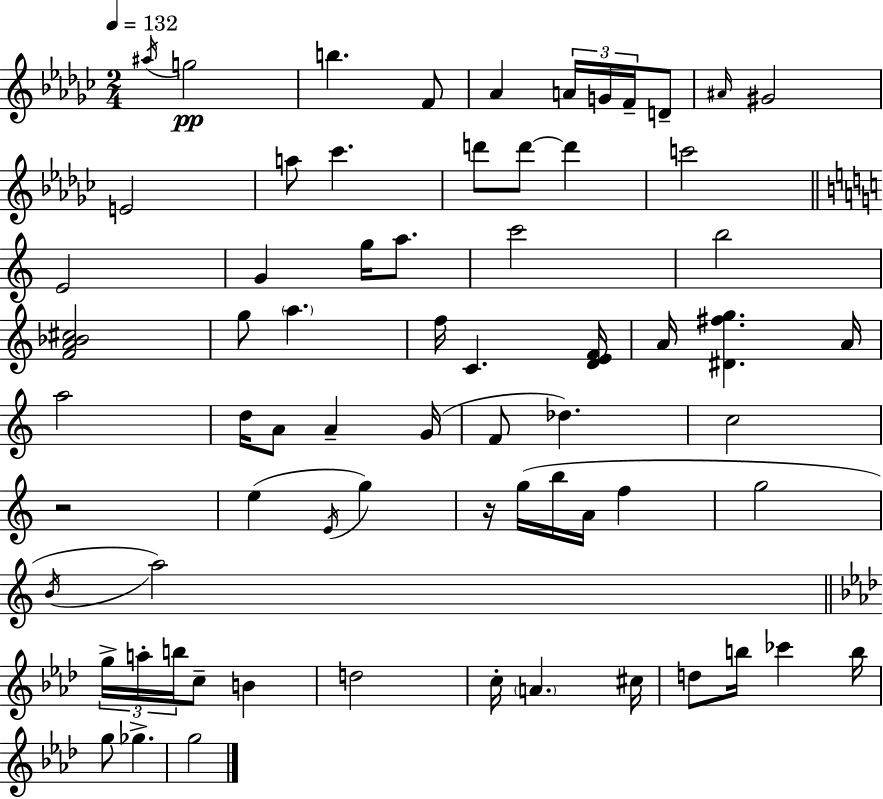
X:1
T:
M:2/4
L:1/8
Q:1/4=132
K:Ebm
{/^a/2} !pp!=g4 | =b3 F | A2 (3=A/2 =G/2 !tenuto!F/2 !tenuto!=D | {^A/2} ^G4 |
=E4 | =a c'3 | =d' =d'- =d'2 | =c'4 ||
K:Am
E4 | G2 g/2 a3/2 | c'4 | b4 |
[FA_B^c]4 | g a3 | f/2 C3 [DEF]/2 | A/2 [^D^fg]3 A/2 |
a4 | d/2 A !tenuto!A2 (G/2 | F _d3) | c4 |
z4 | (e2 {/E/2} g2) | z/2 (g/2 b/2 A/2 f2 | g4 |
{/B/2} a4) ||
K:Fm
(3!accent!g/2 .=a/2 =b/2 !tenuto!c =B2 | =d4 | .c/2 =A3 ^c/2 | =d =b/2 _c'2 =b/2 |
g !accent!_g3 | g4 |]